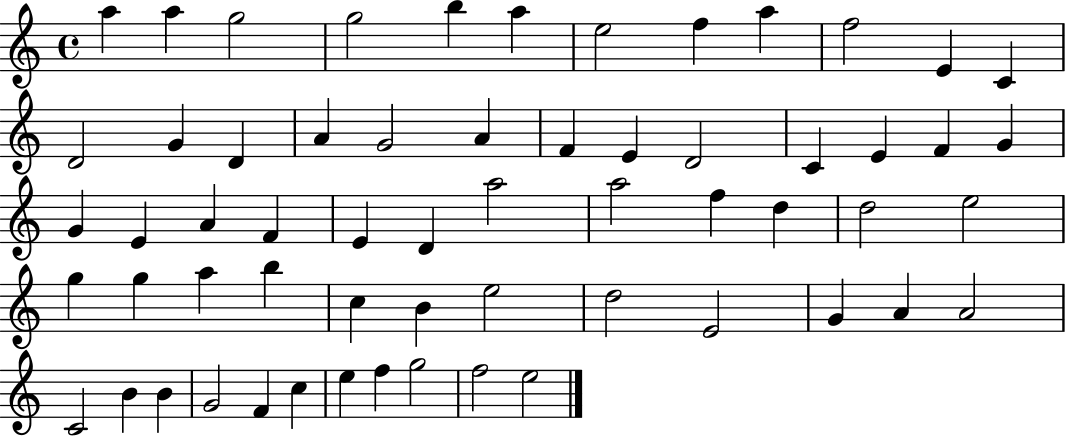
A5/q A5/q G5/h G5/h B5/q A5/q E5/h F5/q A5/q F5/h E4/q C4/q D4/h G4/q D4/q A4/q G4/h A4/q F4/q E4/q D4/h C4/q E4/q F4/q G4/q G4/q E4/q A4/q F4/q E4/q D4/q A5/h A5/h F5/q D5/q D5/h E5/h G5/q G5/q A5/q B5/q C5/q B4/q E5/h D5/h E4/h G4/q A4/q A4/h C4/h B4/q B4/q G4/h F4/q C5/q E5/q F5/q G5/h F5/h E5/h